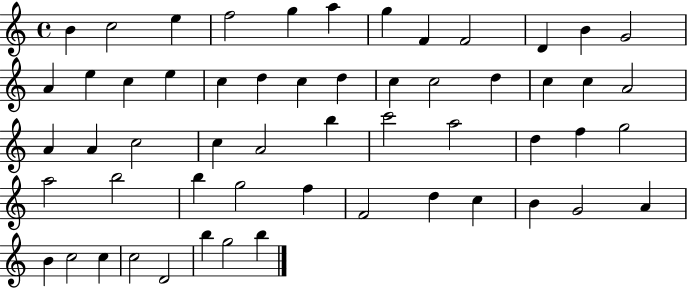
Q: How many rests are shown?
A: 0